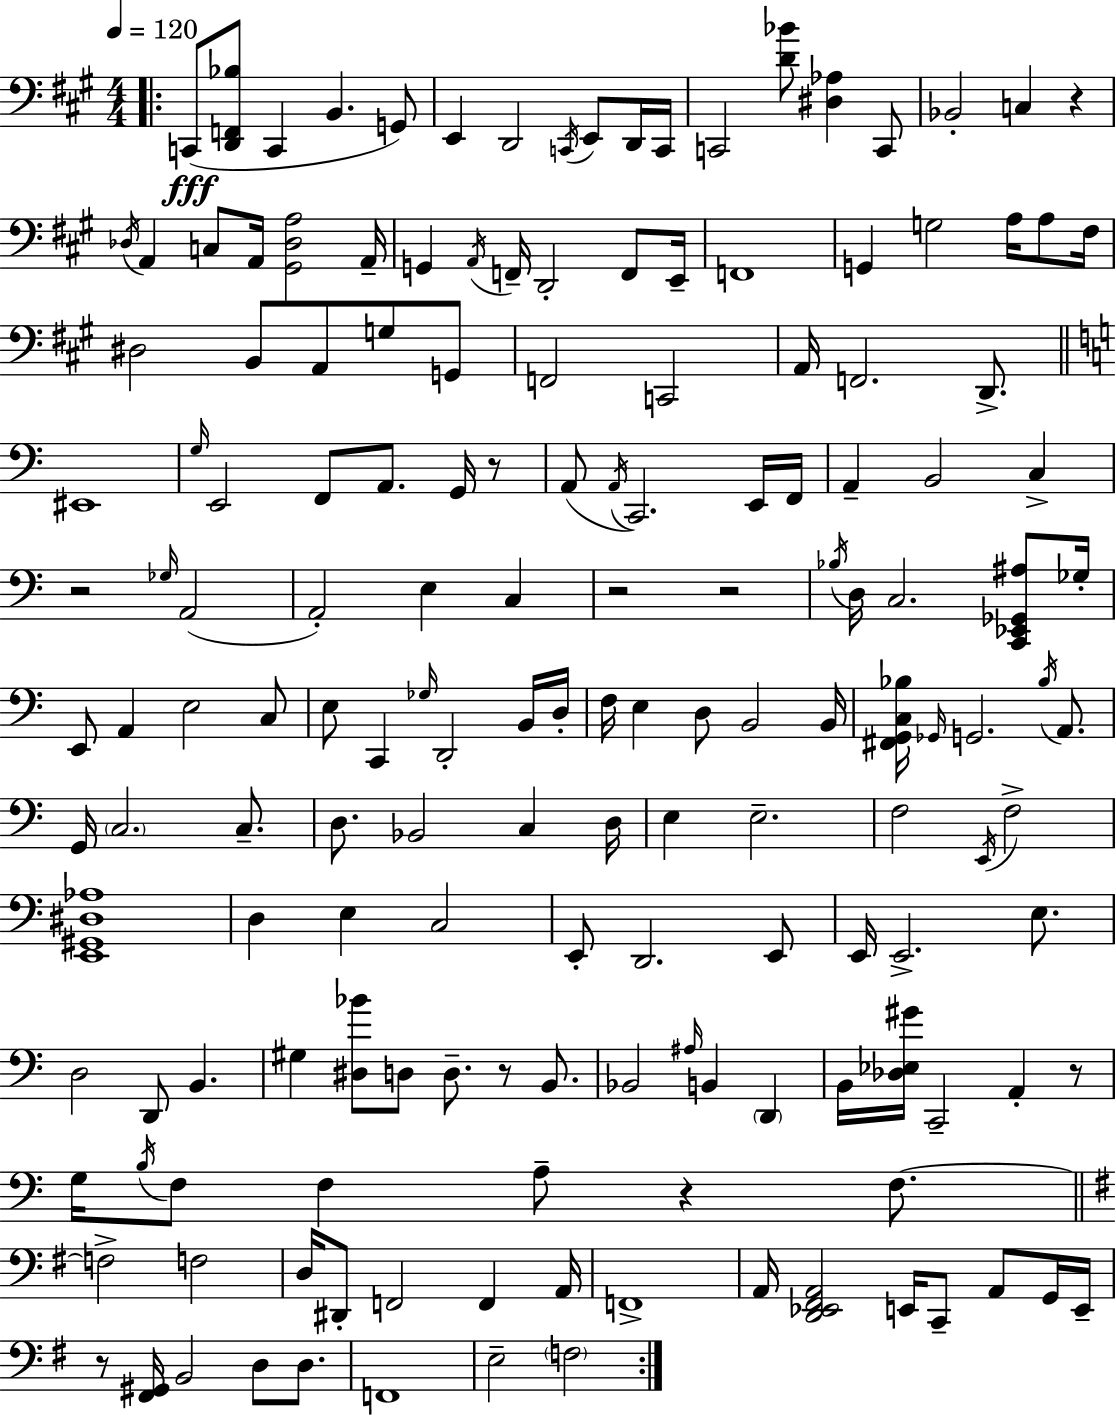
C2/e [D2,F2,Bb3]/e C2/q B2/q. G2/e E2/q D2/h {C2/s} E2/e D2/s C2/s C2/h [D4,Bb4]/e [D#3,Ab3]/q C2/e Bb2/h C3/q R/q {Db3/s} A2/q C3/e A2/s [G#2,Db3,A3]/h A2/s G2/q {A2/s} F2/s D2/h F2/e E2/s F2/w G2/q G3/h A3/s A3/e F#3/s D#3/h B2/e A2/e G3/e G2/e F2/h C2/h A2/s F2/h. D2/e. E#2/w {G3/s} E2/h F2/e A2/e. G2/s R/e A2/e {A2/s} C2/h. E2/s F2/s A2/q B2/h C3/q R/h {Gb3/s} A2/h A2/h E3/q C3/q R/h R/h {Bb3/s} D3/s C3/h. [C2,Eb2,Gb2,A#3]/e Gb3/s E2/e A2/q E3/h C3/e E3/e C2/q {Gb3/s} D2/h B2/s D3/s F3/s E3/q D3/e B2/h B2/s [F#2,G2,C3,Bb3]/s {Gb2/s} G2/h. {Bb3/s} A2/e. G2/s C3/h. C3/e. D3/e. Bb2/h C3/q D3/s E3/q E3/h. F3/h {E2/s} F3/h [E2,G#2,D#3,Ab3]/w D3/q E3/q C3/h E2/e D2/h. E2/e E2/s E2/h. E3/e. D3/h D2/e B2/q. G#3/q [D#3,Bb4]/e D3/e D3/e. R/e B2/e. Bb2/h {A#3/s} B2/q D2/q B2/s [Db3,Eb3,G#4]/s C2/h A2/q R/e G3/s {B3/s} F3/e F3/q A3/e R/q F3/e. F3/h F3/h D3/s D#2/e F2/h F2/q A2/s F2/w A2/s [D2,Eb2,F#2,A2]/h E2/s C2/e A2/e G2/s E2/s R/e [F#2,G#2]/s B2/h D3/e D3/e. F2/w E3/h F3/h